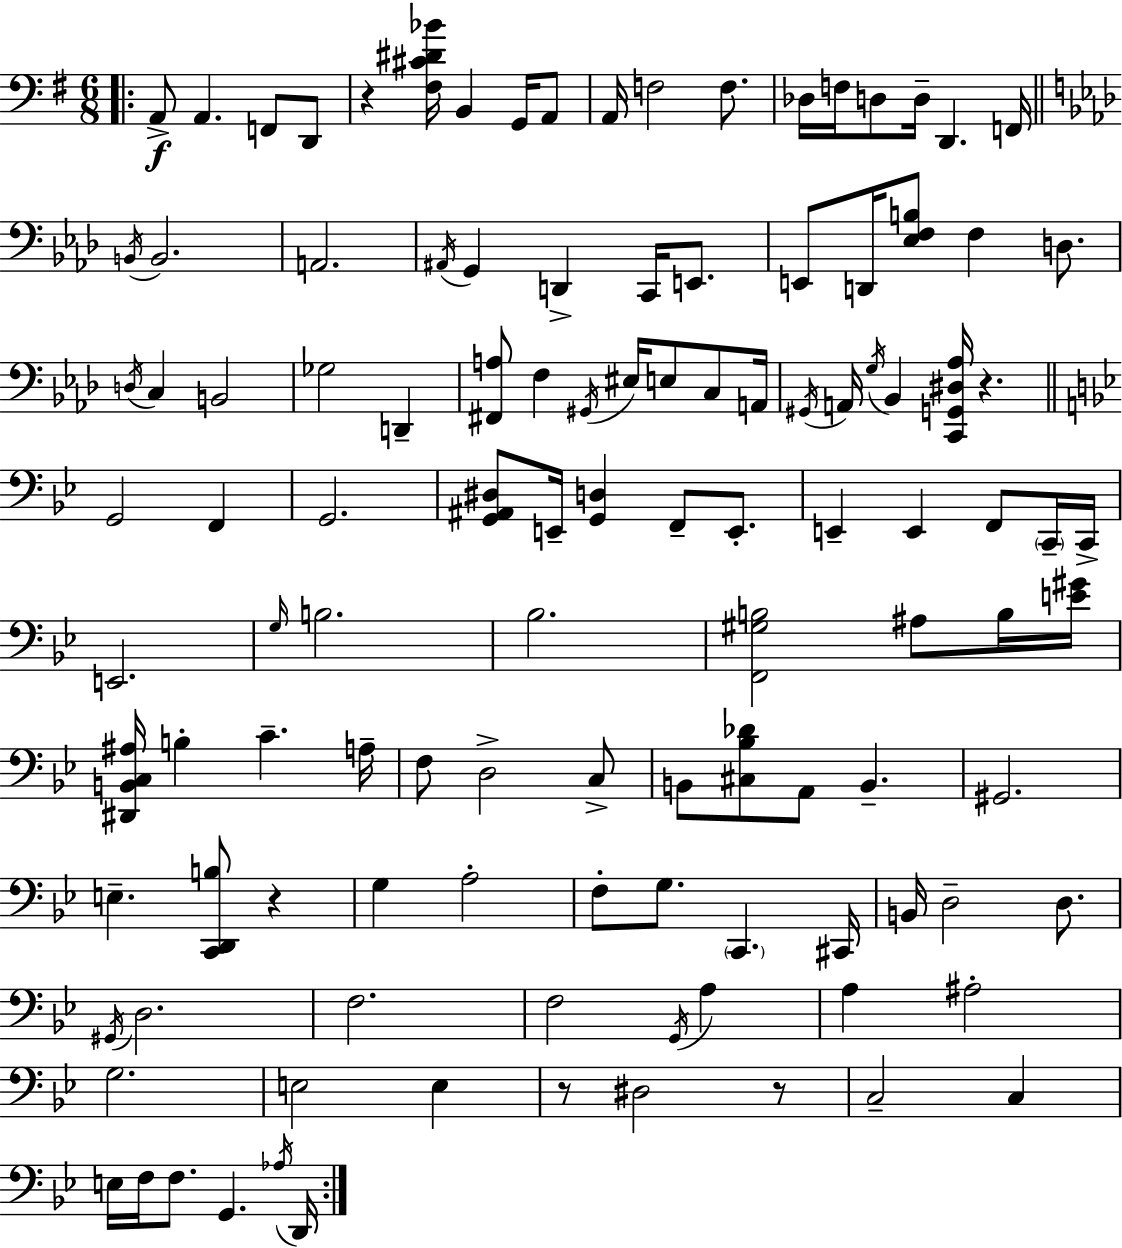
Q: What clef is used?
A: bass